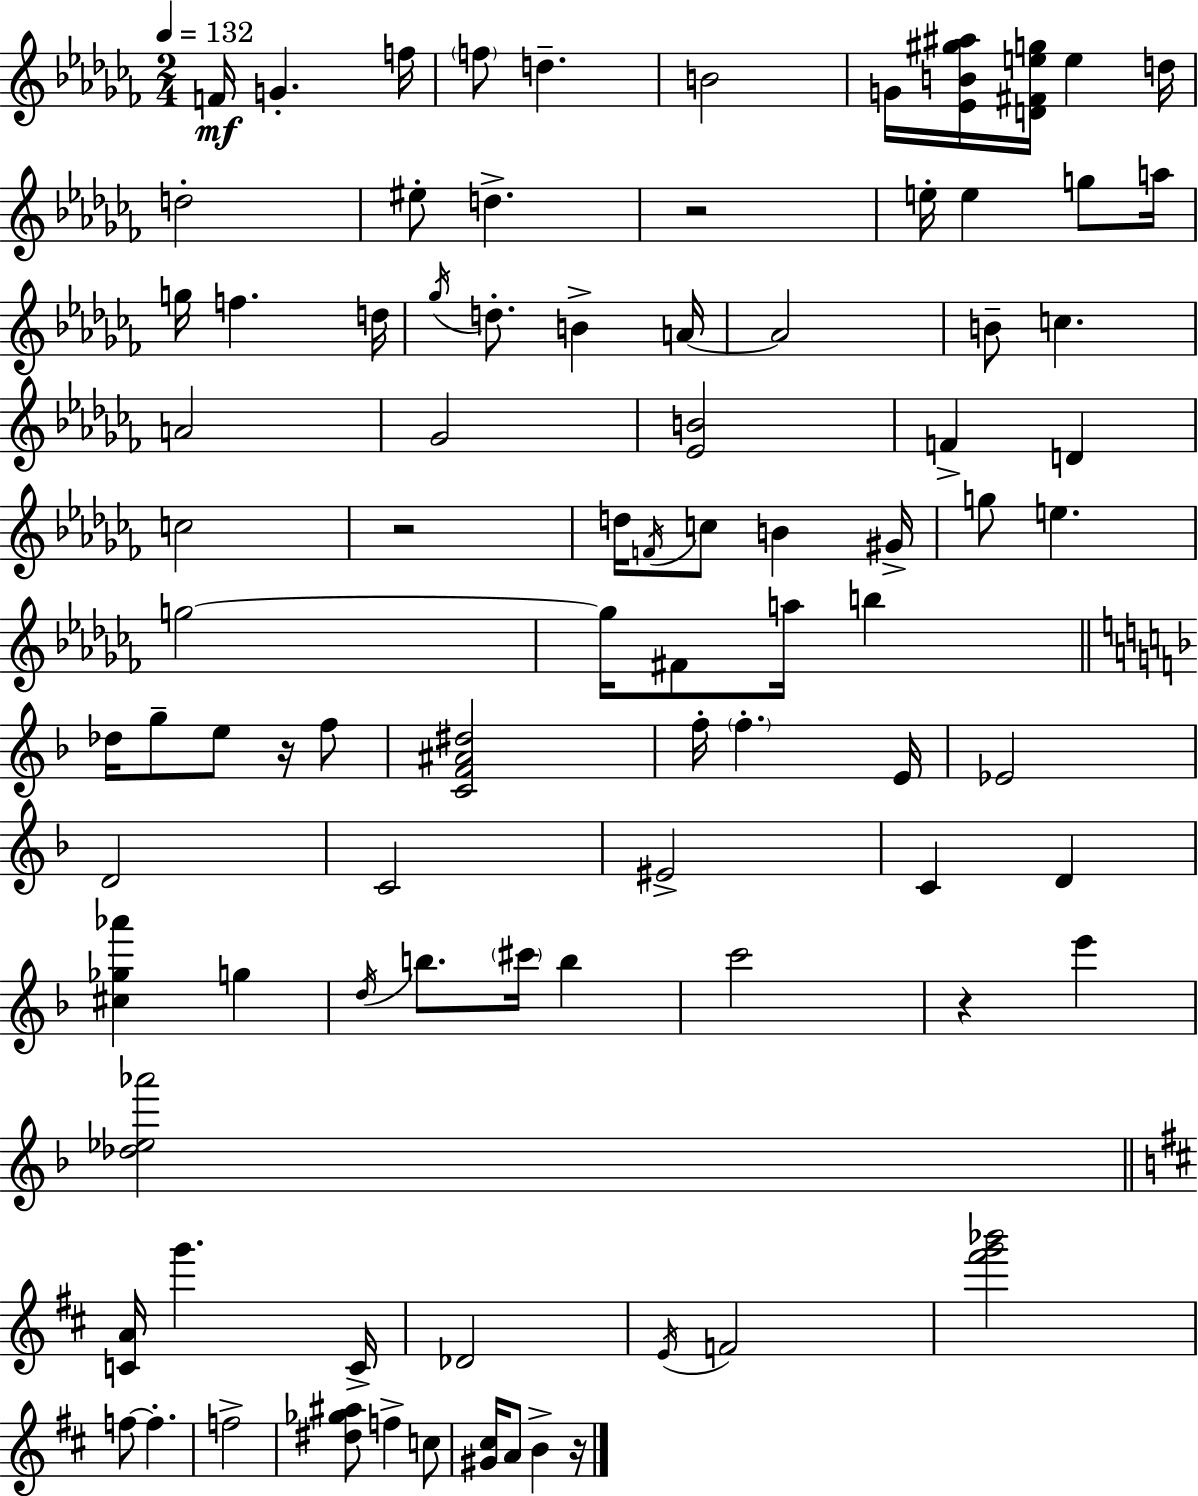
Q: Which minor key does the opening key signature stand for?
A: Ab minor